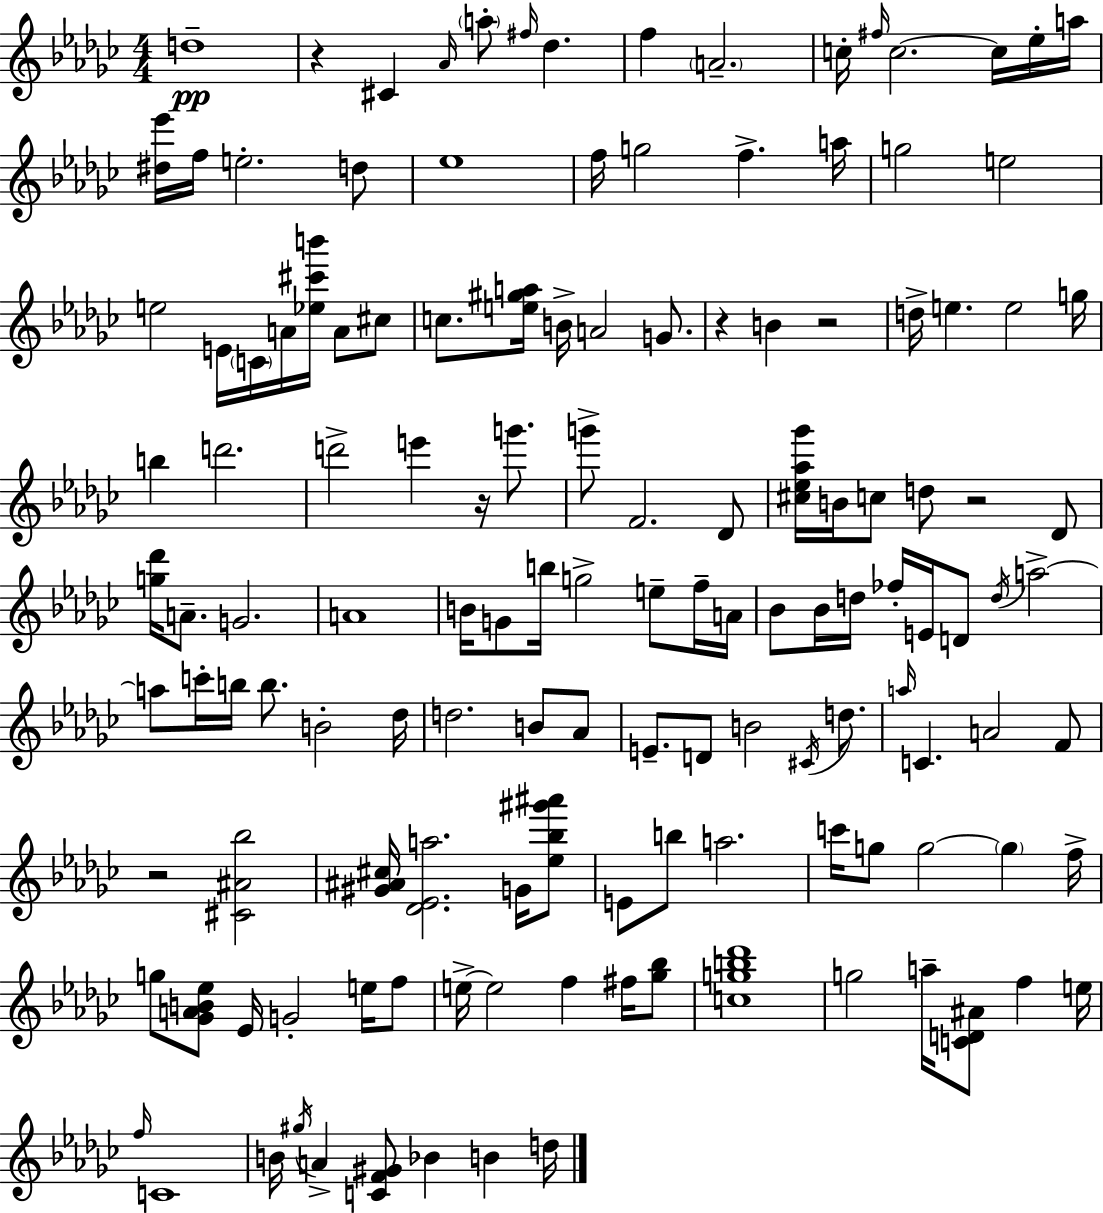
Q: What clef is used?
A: treble